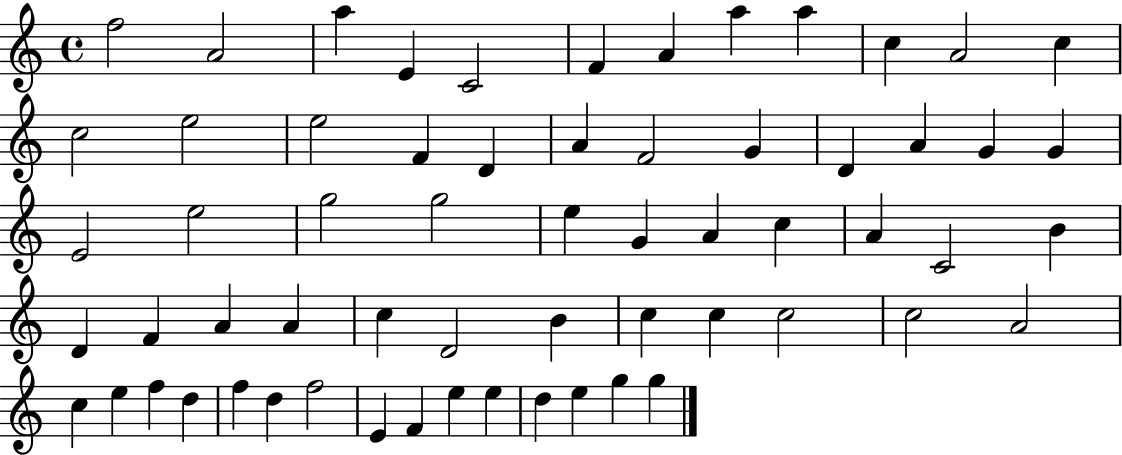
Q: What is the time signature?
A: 4/4